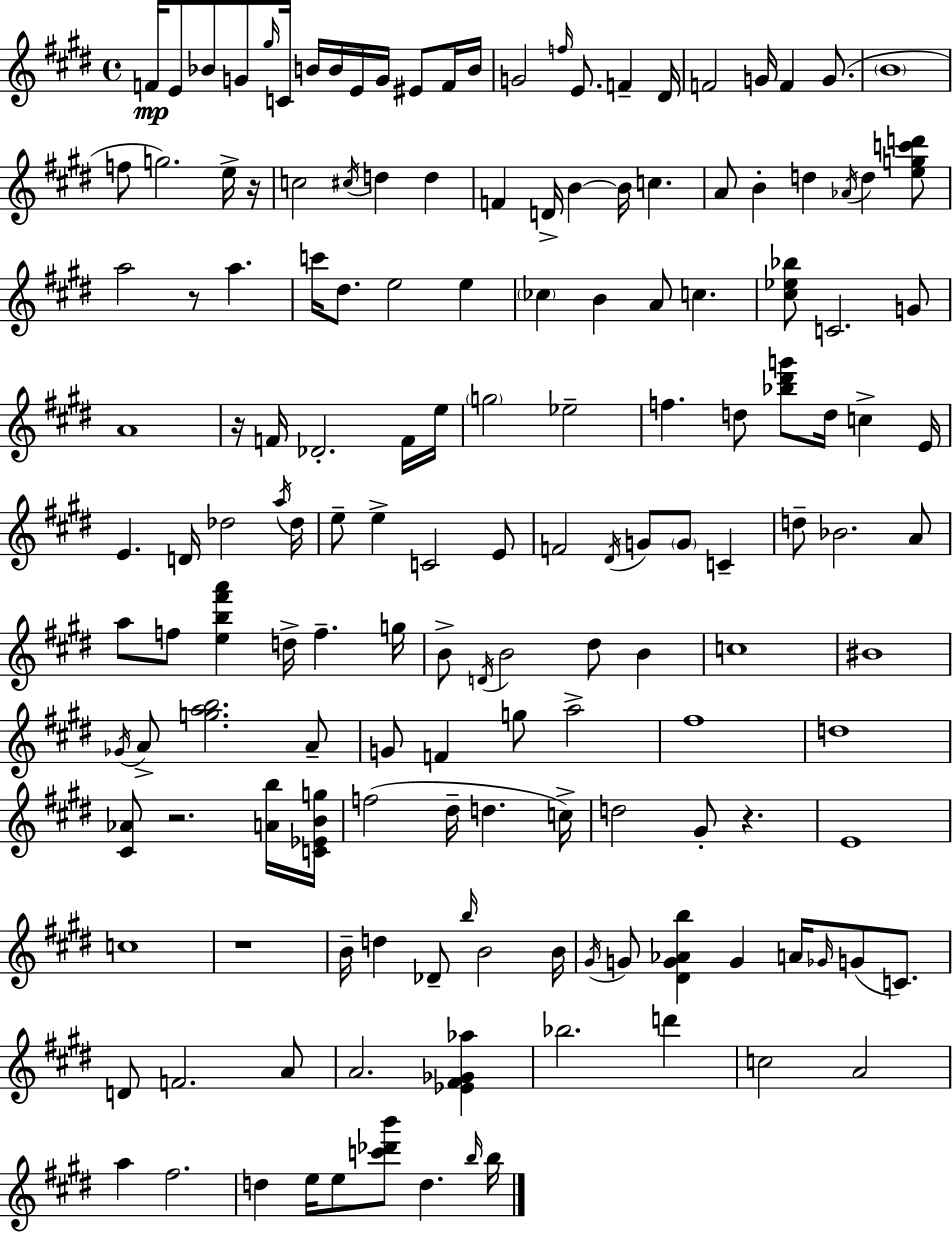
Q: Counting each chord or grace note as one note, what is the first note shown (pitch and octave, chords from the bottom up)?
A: F4